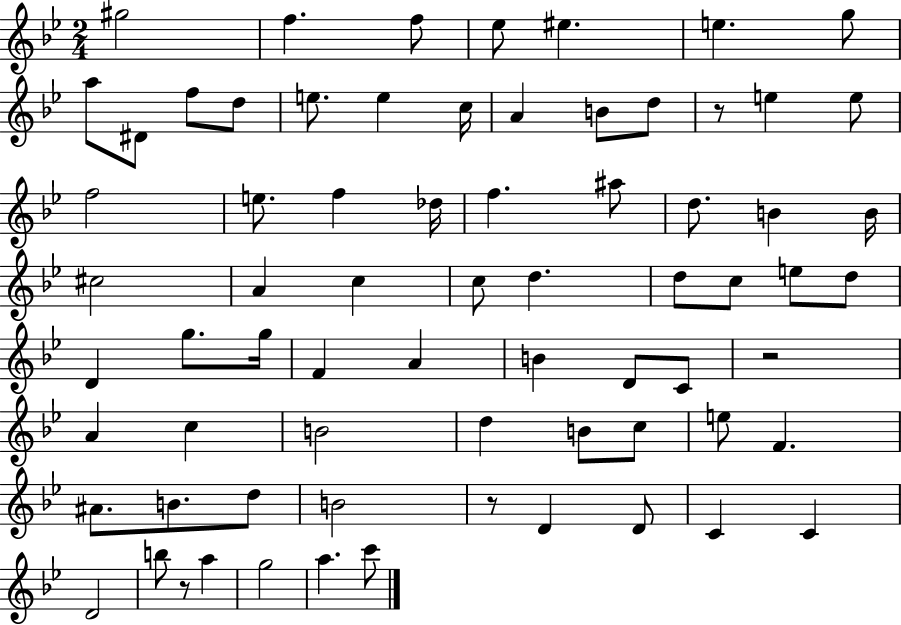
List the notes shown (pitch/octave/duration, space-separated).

G#5/h F5/q. F5/e Eb5/e E#5/q. E5/q. G5/e A5/e D#4/e F5/e D5/e E5/e. E5/q C5/s A4/q B4/e D5/e R/e E5/q E5/e F5/h E5/e. F5/q Db5/s F5/q. A#5/e D5/e. B4/q B4/s C#5/h A4/q C5/q C5/e D5/q. D5/e C5/e E5/e D5/e D4/q G5/e. G5/s F4/q A4/q B4/q D4/e C4/e R/h A4/q C5/q B4/h D5/q B4/e C5/e E5/e F4/q. A#4/e. B4/e. D5/e B4/h R/e D4/q D4/e C4/q C4/q D4/h B5/e R/e A5/q G5/h A5/q. C6/e